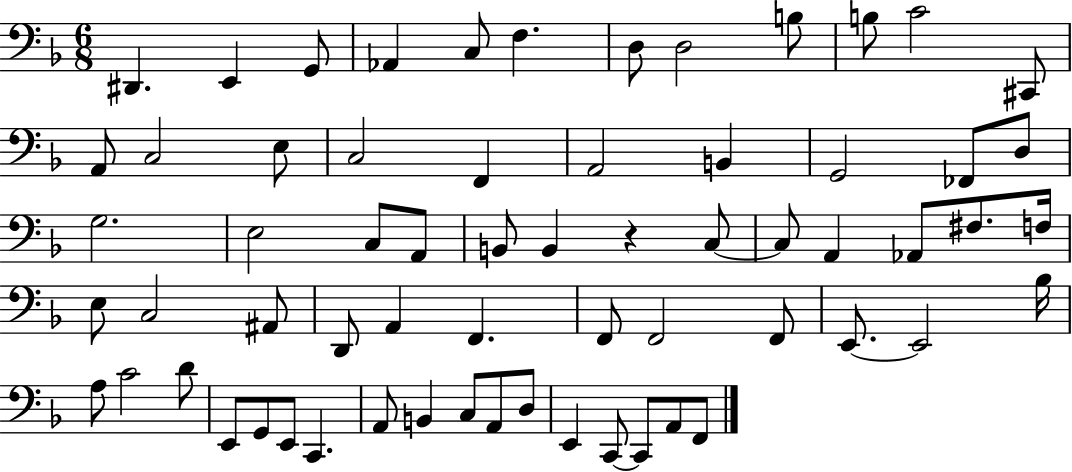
X:1
T:
M:6/8
L:1/8
K:F clef=bass
^D,,3 E,,2 G,, | _A,,2 C, F,3 | D, D,4 =B, | =B, C4 ^C,, |
A,, C,4 E, | C,4 F,,2 | A,,4 =B,,2 | G,,4 _F,, D, |
G,6 | E,4 C, A,, | =B,, =B,,2 z2 C,- | C, A,,2 _A,, ^F,3/2 =F,/2 |
E, C,4 ^A,, | D,, A,,2 F,,3 | F,, F,,4 F,, | E,,3/2- E,,4 B,/2 |
A, C4 D | E,, G,, E,, C,,3 | A,, =B,,2 C, A,, D, | E,,2 C,,- C,, A,, F,, |]